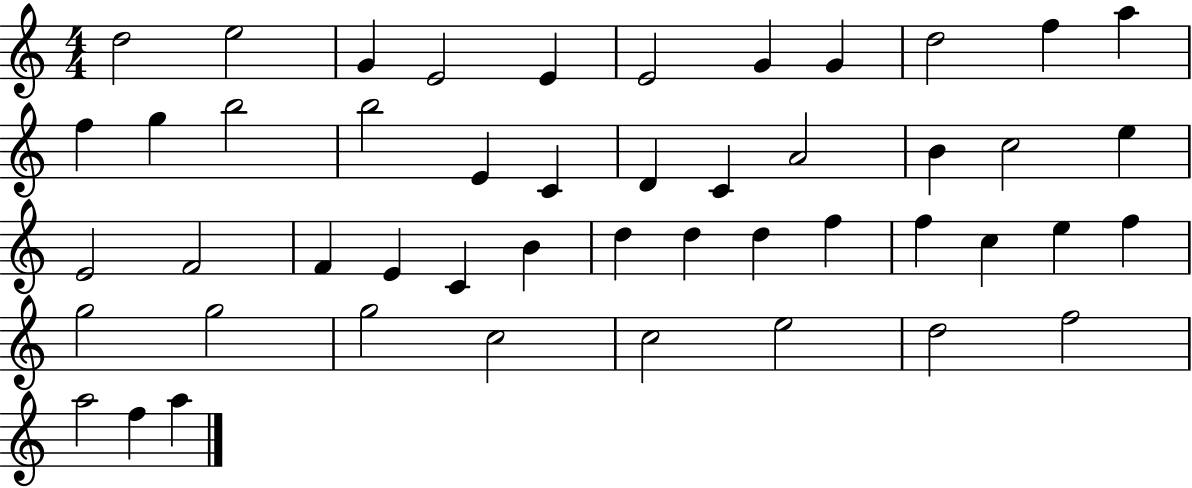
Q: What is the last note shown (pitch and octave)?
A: A5